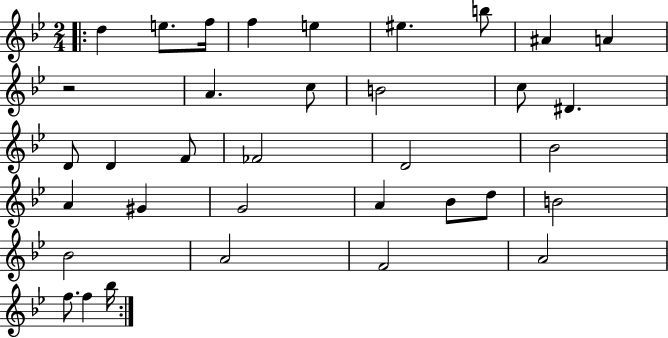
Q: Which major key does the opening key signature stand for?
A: Bb major